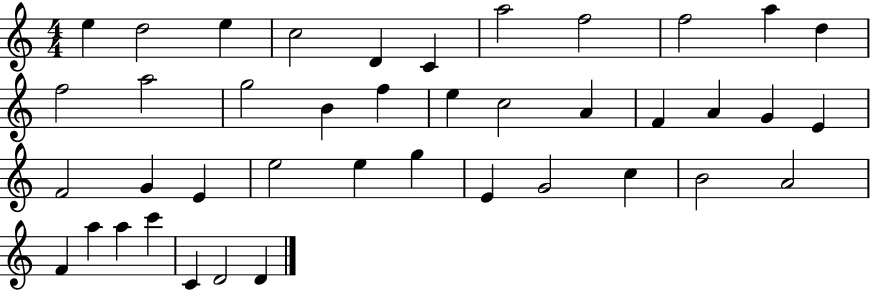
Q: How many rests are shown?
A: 0